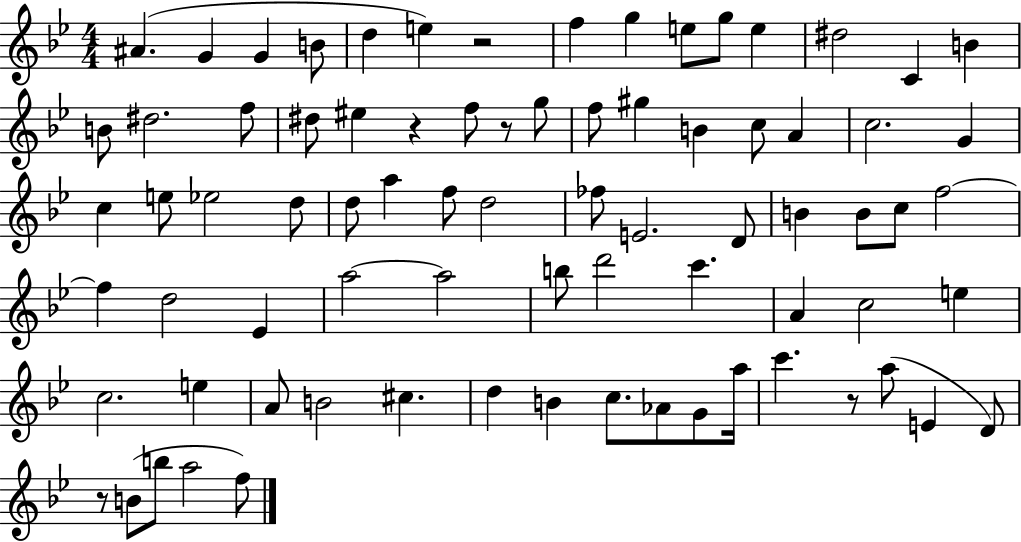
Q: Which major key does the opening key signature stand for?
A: Bb major